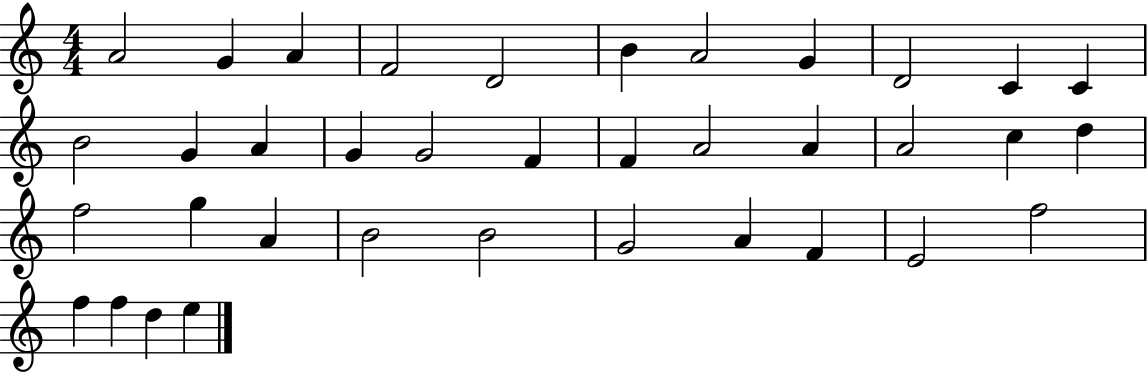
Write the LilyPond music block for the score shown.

{
  \clef treble
  \numericTimeSignature
  \time 4/4
  \key c \major
  a'2 g'4 a'4 | f'2 d'2 | b'4 a'2 g'4 | d'2 c'4 c'4 | \break b'2 g'4 a'4 | g'4 g'2 f'4 | f'4 a'2 a'4 | a'2 c''4 d''4 | \break f''2 g''4 a'4 | b'2 b'2 | g'2 a'4 f'4 | e'2 f''2 | \break f''4 f''4 d''4 e''4 | \bar "|."
}